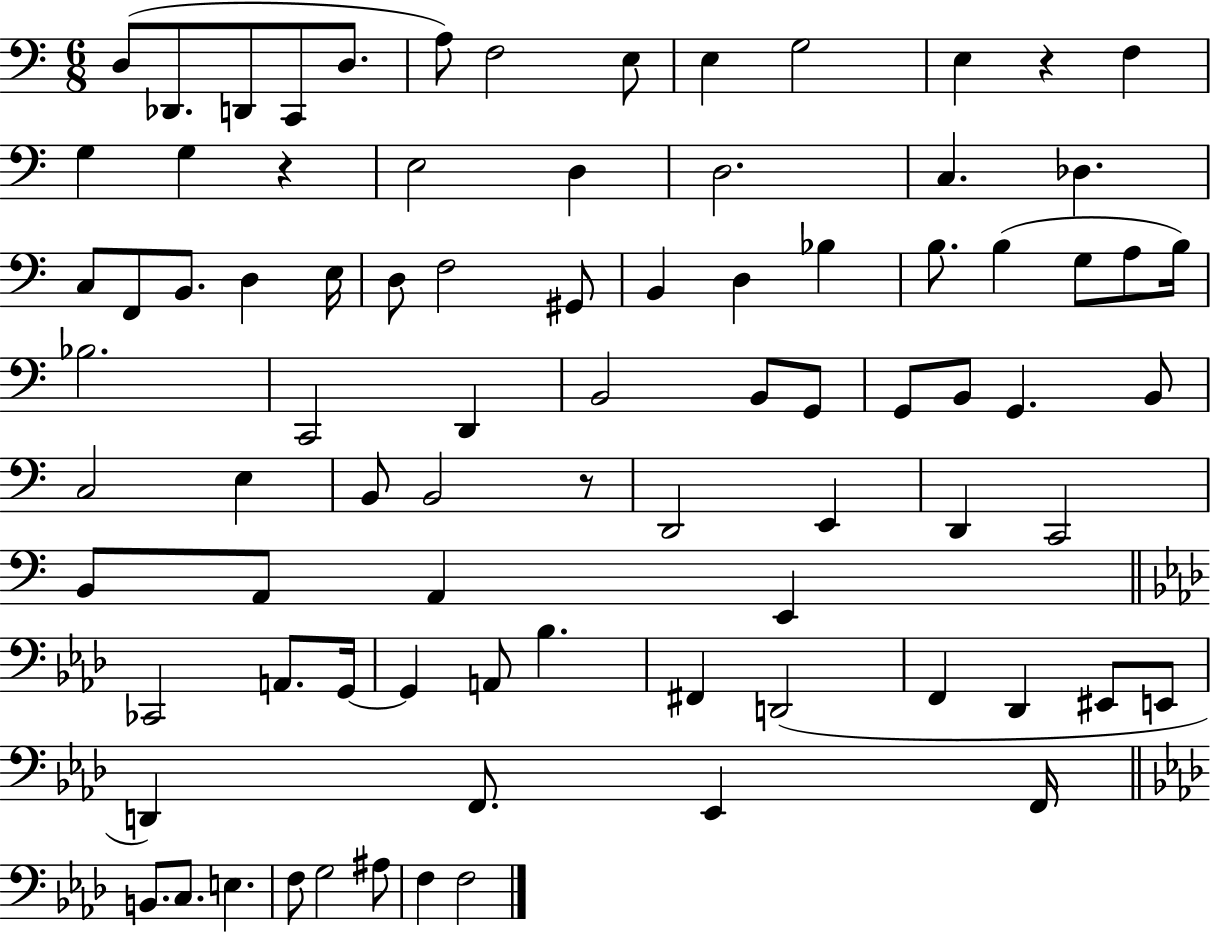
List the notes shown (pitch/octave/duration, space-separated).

D3/e Db2/e. D2/e C2/e D3/e. A3/e F3/h E3/e E3/q G3/h E3/q R/q F3/q G3/q G3/q R/q E3/h D3/q D3/h. C3/q. Db3/q. C3/e F2/e B2/e. D3/q E3/s D3/e F3/h G#2/e B2/q D3/q Bb3/q B3/e. B3/q G3/e A3/e B3/s Bb3/h. C2/h D2/q B2/h B2/e G2/e G2/e B2/e G2/q. B2/e C3/h E3/q B2/e B2/h R/e D2/h E2/q D2/q C2/h B2/e A2/e A2/q E2/q Cb2/h A2/e. G2/s G2/q A2/e Bb3/q. F#2/q D2/h F2/q Db2/q E#2/e E2/e D2/q F2/e. Eb2/q F2/s B2/e. C3/e. E3/q. F3/e G3/h A#3/e F3/q F3/h